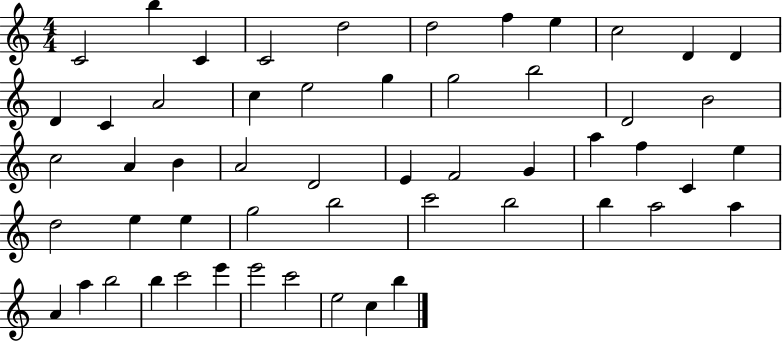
C4/h B5/q C4/q C4/h D5/h D5/h F5/q E5/q C5/h D4/q D4/q D4/q C4/q A4/h C5/q E5/h G5/q G5/h B5/h D4/h B4/h C5/h A4/q B4/q A4/h D4/h E4/q F4/h G4/q A5/q F5/q C4/q E5/q D5/h E5/q E5/q G5/h B5/h C6/h B5/h B5/q A5/h A5/q A4/q A5/q B5/h B5/q C6/h E6/q E6/h C6/h E5/h C5/q B5/q